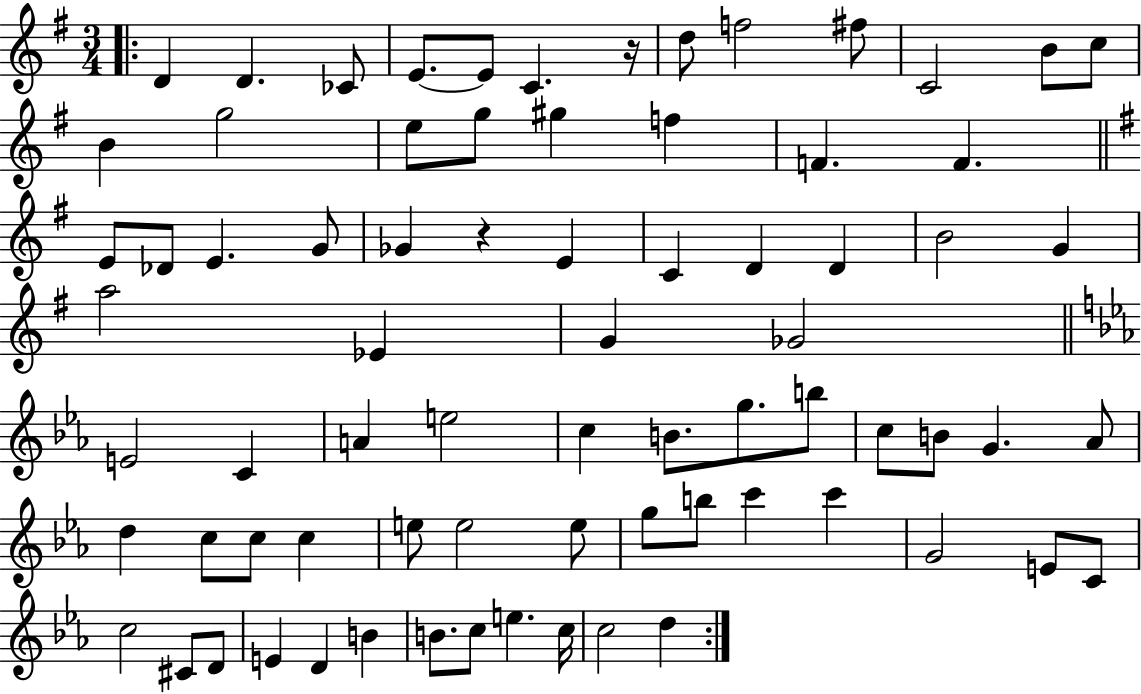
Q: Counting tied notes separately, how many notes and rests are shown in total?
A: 75